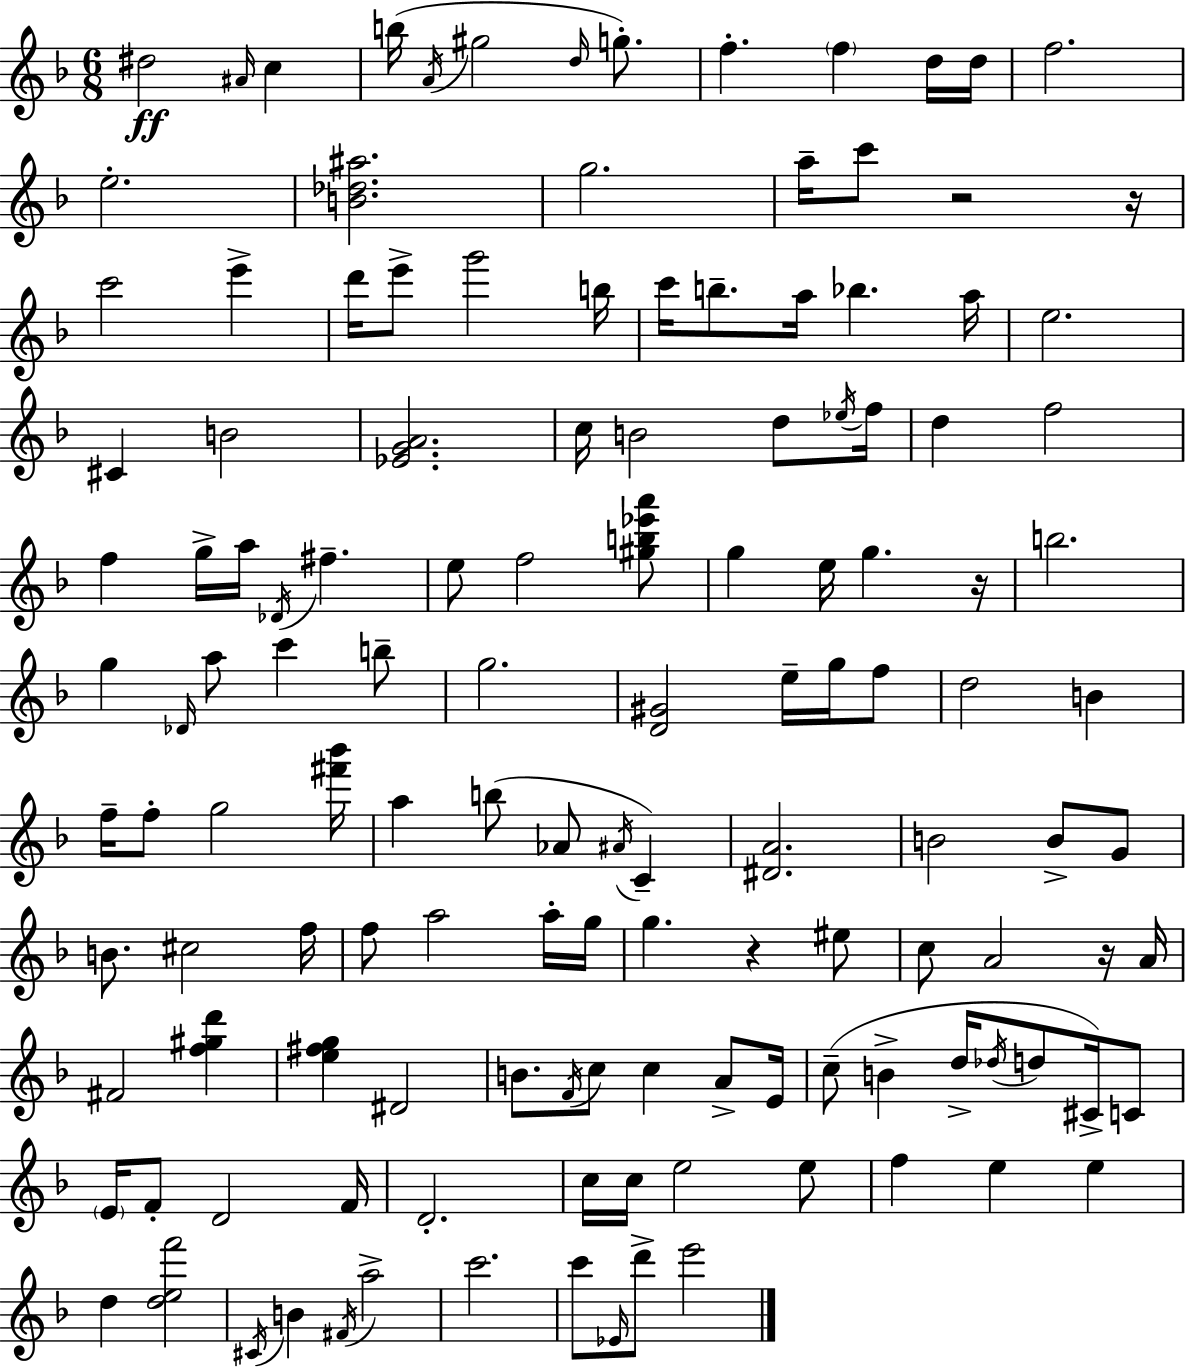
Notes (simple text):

D#5/h {A#4/s} C5/q B5/s {A4/s} G#5/h {D5/s} G5/e. F5/q. F5/q D5/s D5/s F5/h. E5/h. [B4,Db5,A#5]/h. G5/h. A5/s C6/e R/h R/s C6/h E6/q D6/s E6/e G6/h B5/s C6/s B5/e. A5/s Bb5/q. A5/s E5/h. C#4/q B4/h [Eb4,G4,A4]/h. C5/s B4/h D5/e {Eb5/s} F5/s D5/q F5/h F5/q G5/s A5/s {Db4/s} F#5/q. E5/e F5/h [G#5,B5,Eb6,A6]/e G5/q E5/s G5/q. R/s B5/h. G5/q {Db4/s} A5/e C6/q B5/e G5/h. [D4,G#4]/h E5/s G5/s F5/e D5/h B4/q F5/s F5/e G5/h [F#6,Bb6]/s A5/q B5/e Ab4/e {A#4/s} C4/q [D#4,A4]/h. B4/h B4/e G4/e B4/e. C#5/h F5/s F5/e A5/h A5/s G5/s G5/q. R/q E#5/e C5/e A4/h R/s A4/s F#4/h [F5,G#5,D6]/q [E5,F#5,G5]/q D#4/h B4/e. {F4/s} C5/e C5/q A4/e E4/s C5/e B4/q D5/s {Db5/s} D5/e C#4/s C4/e E4/s F4/e D4/h F4/s D4/h. C5/s C5/s E5/h E5/e F5/q E5/q E5/q D5/q [D5,E5,F6]/h {C#4/s} B4/q {F#4/s} A5/h C6/h. C6/e {Eb4/s} D6/e E6/h